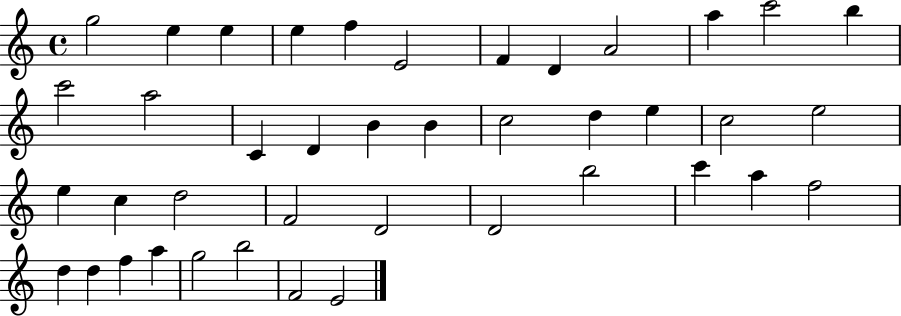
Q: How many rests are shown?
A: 0